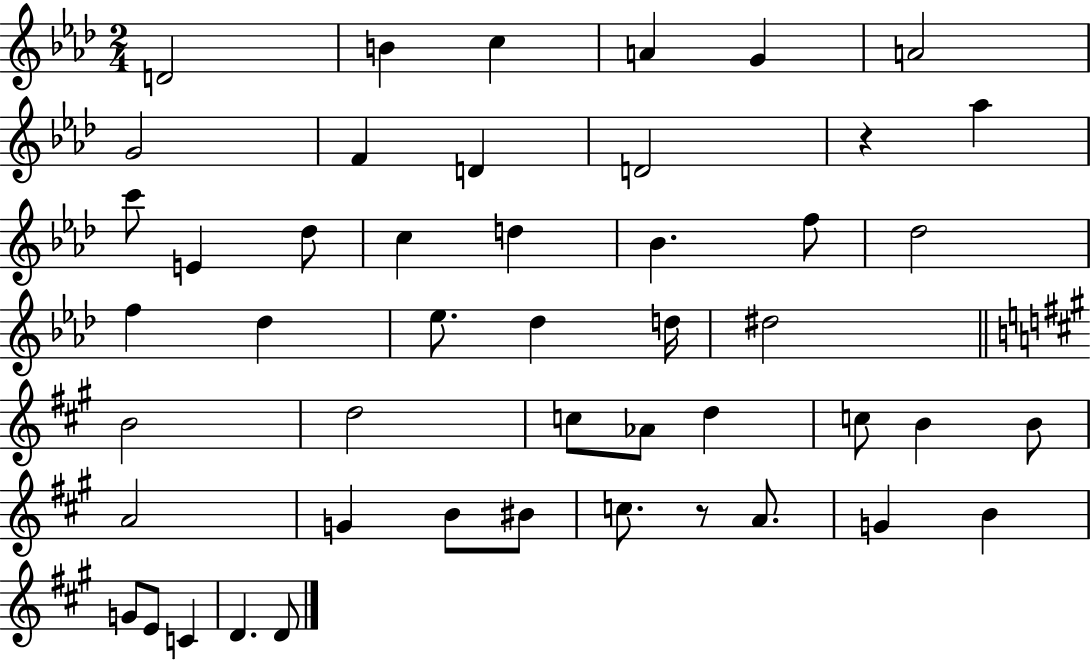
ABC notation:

X:1
T:
M:2/4
L:1/8
K:Ab
=D4 | =B2 c2 | =A2 G2 | =A4 |
G4 | F2 =D2 | =D4 | z2 a2 |
c' =E2 d | c2 =d2 | B3 f | d4 |
f2 d2 | e3/2 d2 =d/2 | ^d4 ||
K:A
B4 | d4 | =c _A d2 | =c B2 B |
A4 | =G2 B ^B | =c3/2 z A3/2 | =G2 B2 |
=G E =C2 | D3 D |]